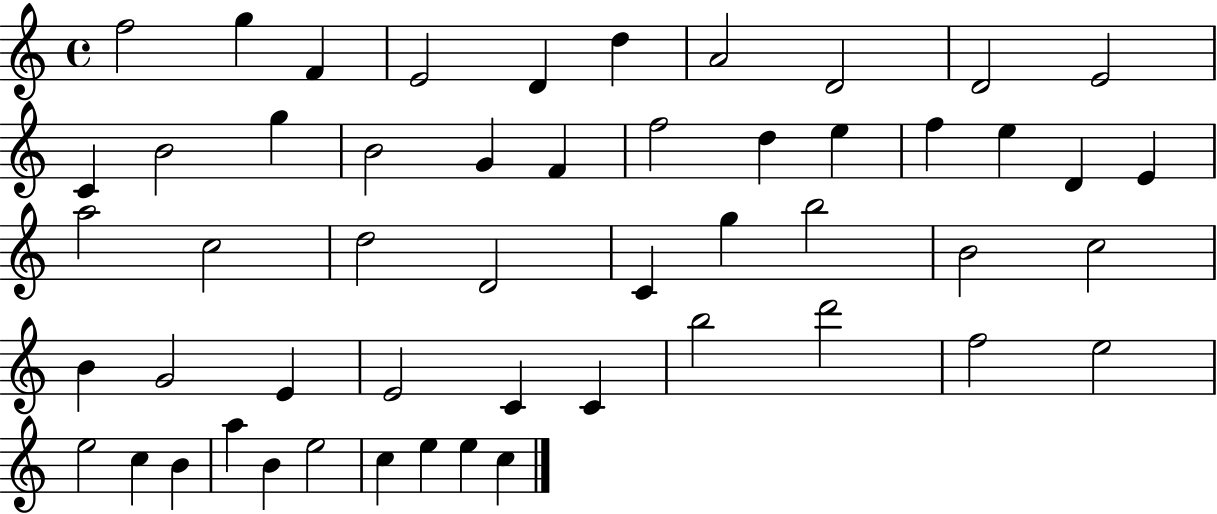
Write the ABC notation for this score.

X:1
T:
M:C
L:1/8
K:C
f4 g2 F2 | E4 D2 d2 | A4 D4 | D4 E4 |
C2 B4 g2 | B4 G2 F2 | f4 d2 e2 | f2 e2 D2 E2 |
a4 c4 | d4 D4 | C2 g2 b4 | B4 c4 |
B2 G4 E2 | E4 C2 C2 | b4 d'4 | f4 e4 |
e4 c2 B2 | a2 B2 e4 | c2 e2 e2 c2 |]